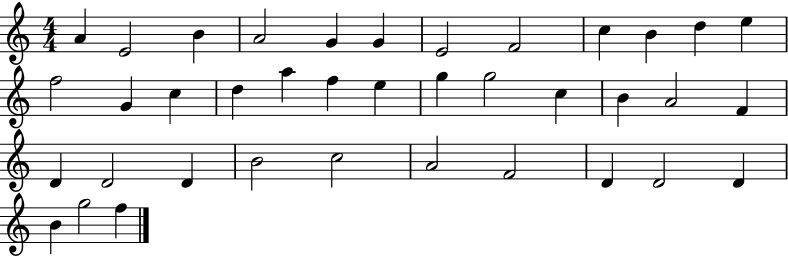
{
  \clef treble
  \numericTimeSignature
  \time 4/4
  \key c \major
  a'4 e'2 b'4 | a'2 g'4 g'4 | e'2 f'2 | c''4 b'4 d''4 e''4 | \break f''2 g'4 c''4 | d''4 a''4 f''4 e''4 | g''4 g''2 c''4 | b'4 a'2 f'4 | \break d'4 d'2 d'4 | b'2 c''2 | a'2 f'2 | d'4 d'2 d'4 | \break b'4 g''2 f''4 | \bar "|."
}